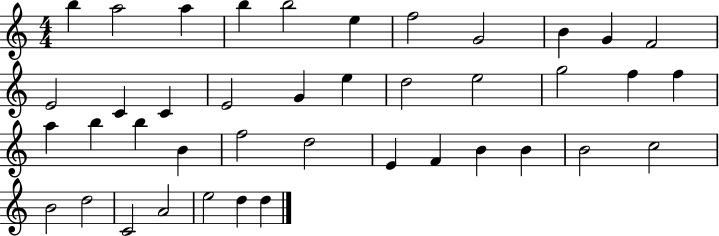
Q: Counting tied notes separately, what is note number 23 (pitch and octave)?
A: A5